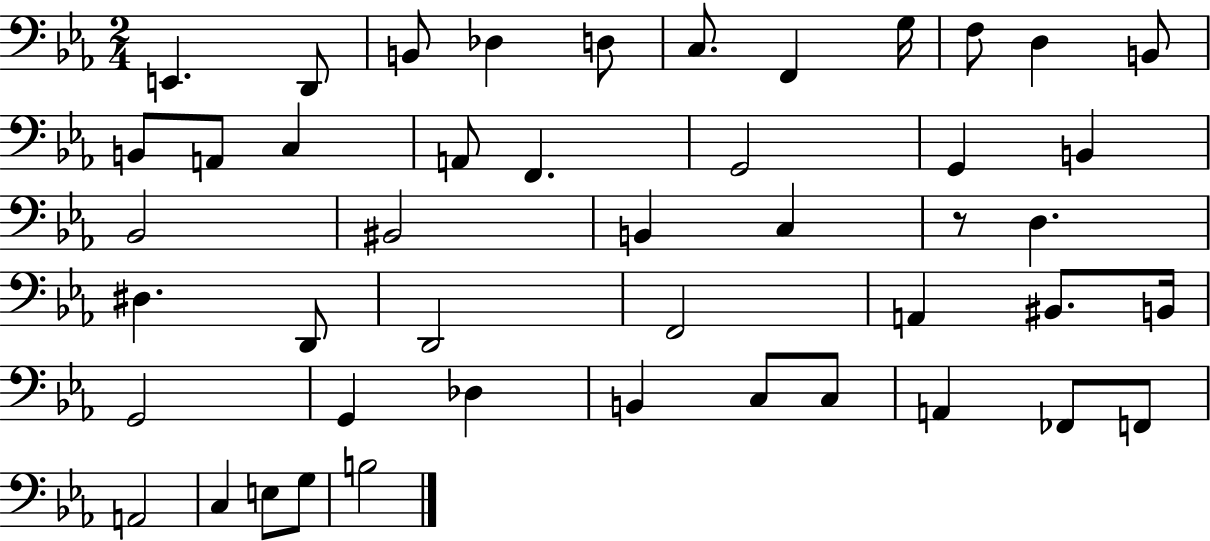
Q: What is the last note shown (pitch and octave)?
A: B3